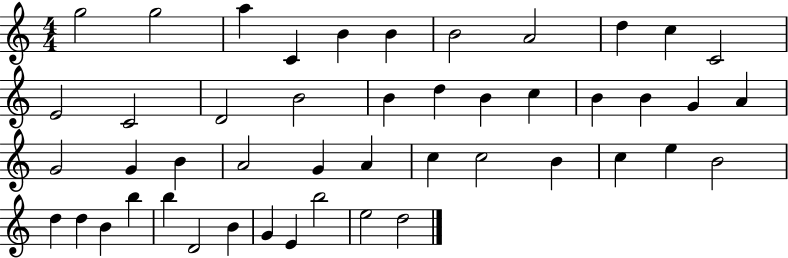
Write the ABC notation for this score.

X:1
T:
M:4/4
L:1/8
K:C
g4 g4 | a2 C2 B2 B2 | B4 A4 | d2 c2 C4 |
E4 C4 | D4 B4 | B2 d2 B2 c2 | B2 B2 G2 A2 |
G4 G2 B2 | A4 G2 A2 | c2 c4 B2 | c2 e2 B4 |
d2 d2 B2 b2 | b2 D4 B2 | G2 E2 b4 | e4 d4 |]